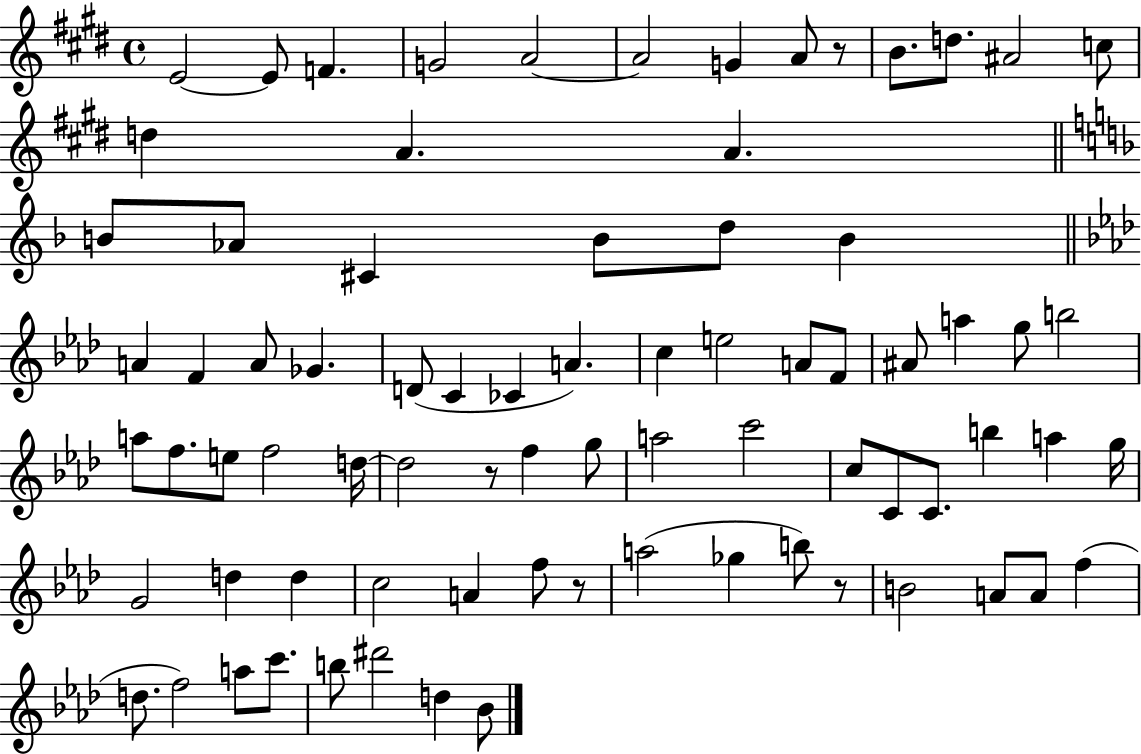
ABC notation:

X:1
T:
M:C
L:1/8
K:E
E4- E =F3 | =G4 A4- | A4 =G2 A z | B3/2 =d3/2 ^A4 =c |
=d2 A3 A3 ||
K:Dm
=B _A ^C2 =B d =B2 ||
K:Ab
=A2 F2 =A _G3 | (=D C2 _C2 =A3) | c2 =e4 =A F | ^A =a2 g =b4 |
=a f3/2 =e f4 =d/2- | =d4 z f2 g | =a4 c'4 | c C C3/2 =b2 =a2 g/2 |
G4 =d2 =d2 | c4 =A2 f z | (=a4 _g2 =b) z | =B4 =A =A (f2 |
=d3/2 f4) =a c'3/2 | =b ^d'4 =d2 _B |]